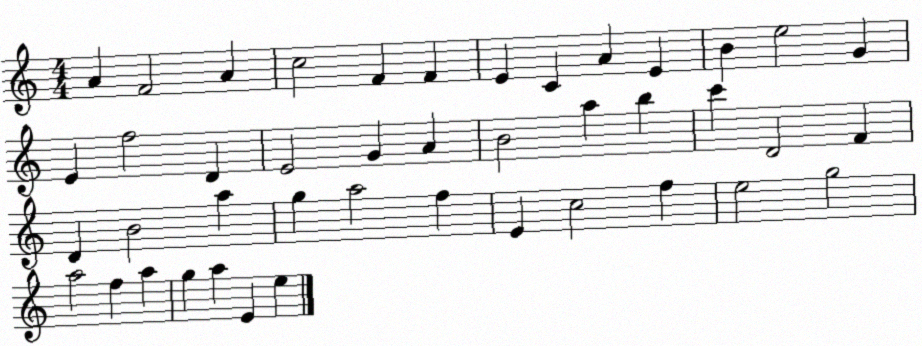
X:1
T:
M:4/4
L:1/8
K:C
A2 F4 A2 | c4 F2 F2 | E2 C2 A2 E2 | B2 e4 G2 |
E2 f4 D2 | E4 G2 A2 | B4 a2 b2 | c'2 D4 F2 |
D2 B4 a2 | g2 a4 f2 | E2 c4 f2 | e4 g4 |
a4 f2 a2 | g2 a2 E2 e2 |]